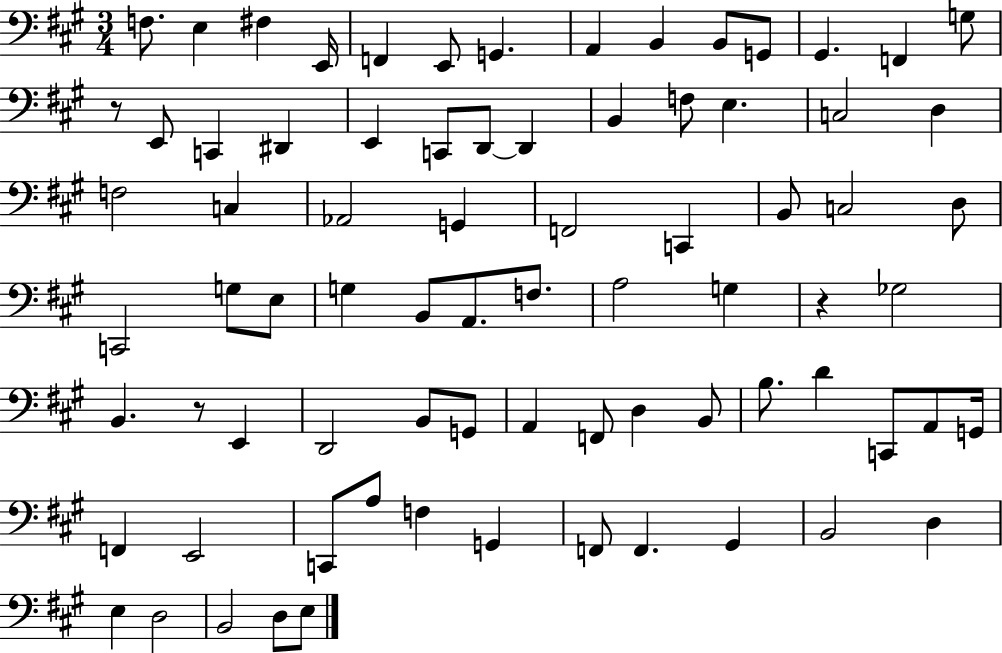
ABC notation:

X:1
T:
M:3/4
L:1/8
K:A clef=bass
=F,3/2 E,2 ^F,2 E,,/2 | =F,,2 E,, =G,,3 | A,,2 B,,2 B,, =G,, | G,,3 =F,,2 =G, |
z E,, =C,,2 ^D,,2 | E,,2 =C,, D,,- D,,2 | B,,2 =F, E,3 | =C,4 D,2 |
=F,4 =C,2 | _A,,4 =G,,2 | =F,,4 =C,,2 | B,, =C,4 D, |
=C,,4 =G, E, | =G,2 B,, A,,3/2 =F,3/2 | A,4 =G,2 | z2 _G,4 |
B,,3 z E,,2 | D,,4 B,, =G,, | A,,2 =F,, D,2 B,, | B,3/2 D2 =C,, A,, =G,,/2 |
=F,,2 E,,4 | =C,, A, =F,2 =G,,2 | =F,, =F,,3 G,,2 | B,,4 D,2 |
E,2 D,4 | B,,4 D, E, |]